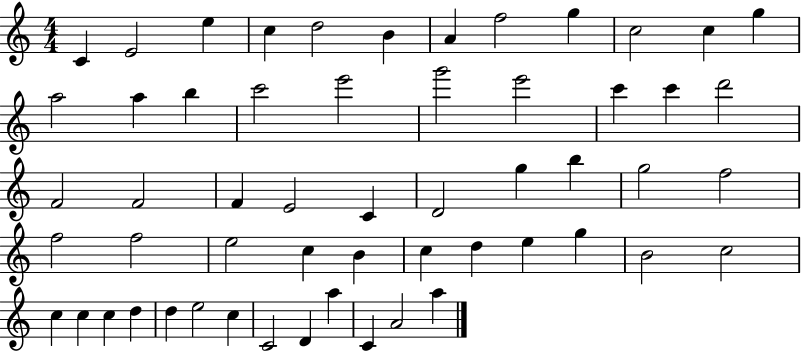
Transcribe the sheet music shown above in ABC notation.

X:1
T:
M:4/4
L:1/8
K:C
C2 E4 e2 | c2 d4 B2 | A2 f4 g2 | c4 c2 g2 |
a4 a2 b2 | c'4 e'4 | g'4 e'4 | c'2 c'2 d'4 |
F4 F4 | F2 E4 C2 | D4 g2 b2 | g4 f4 |
f4 f4 | e4 c2 B2 | c2 d2 e2 g2 | B4 c4 |
c2 c2 c2 d2 | d2 e4 c2 | C4 D2 a2 | C2 A4 a2 |]